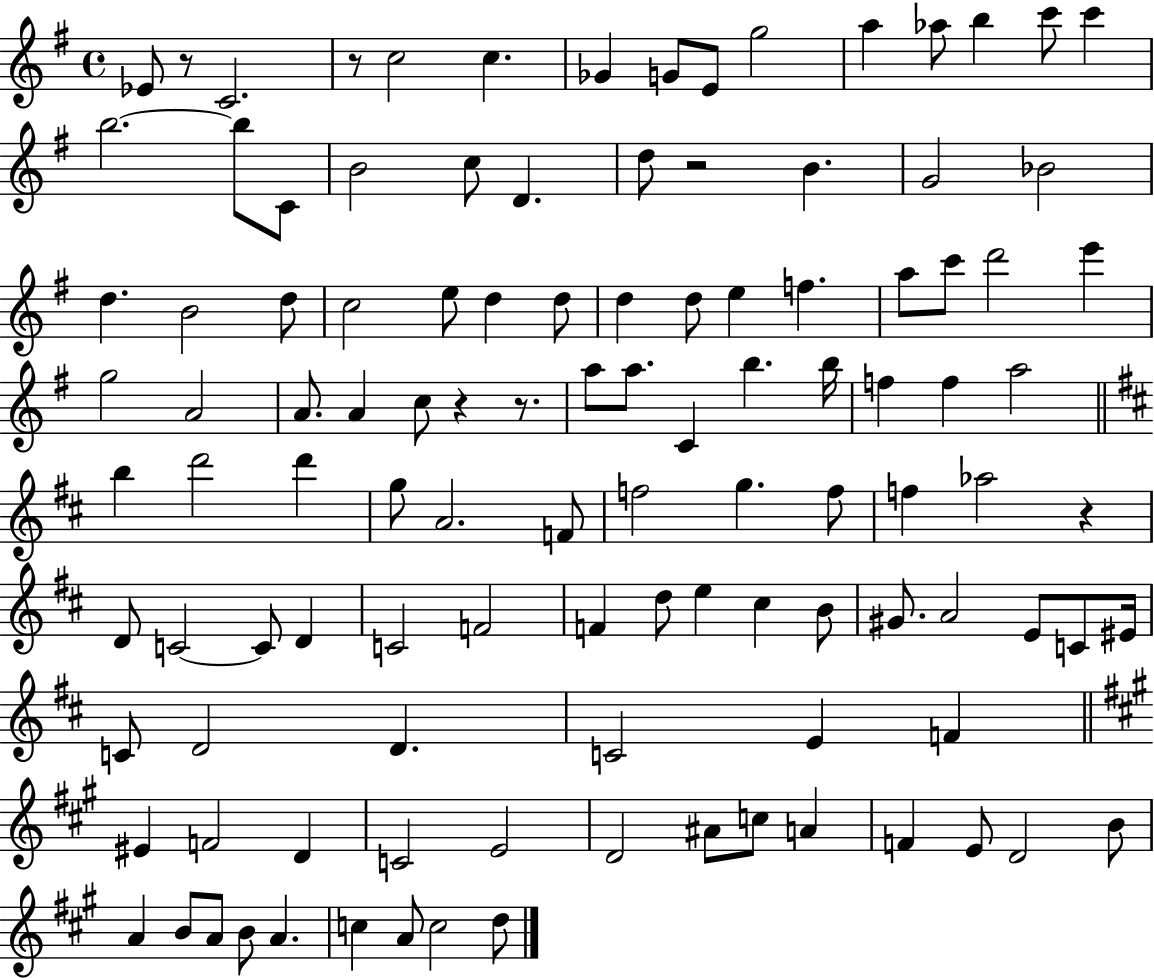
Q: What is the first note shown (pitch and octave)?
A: Eb4